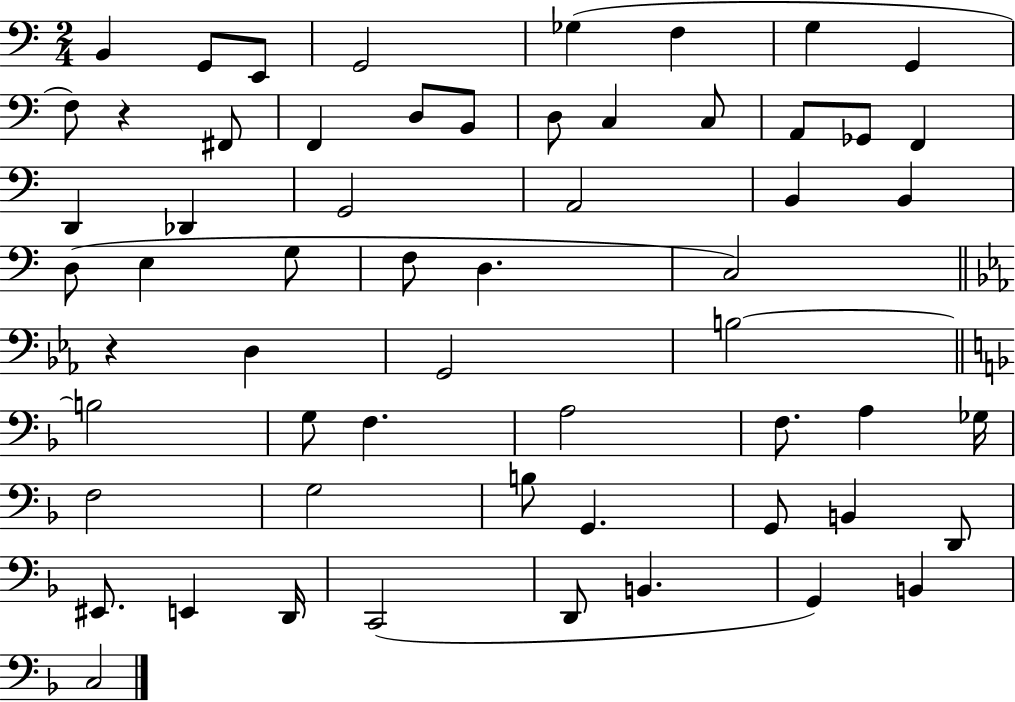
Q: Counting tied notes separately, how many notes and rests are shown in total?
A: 59